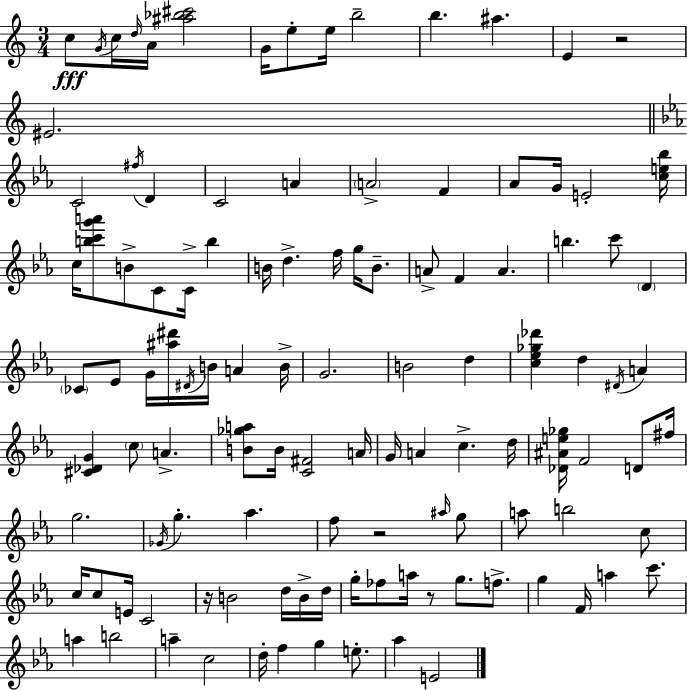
C5/e {G4/s} C5/s {D5/s} A4/s [A#5,Bb5,C#6]/h G4/s E5/e E5/s B5/h B5/q. A#5/q. E4/q R/h E#4/h. C4/h {F#5/s} D4/q C4/h A4/q A4/h F4/q Ab4/e G4/s E4/h [C5,E5,Bb5]/s C5/s [B5,C6,G6,A6]/e B4/e C4/e C4/s B5/q B4/s D5/q. F5/s G5/s B4/e. A4/e F4/q A4/q. B5/q. C6/e D4/q Cb4/e Eb4/e G4/s [A#5,D#6]/s {D#4/s} B4/s A4/q B4/s G4/h. B4/h D5/q [C5,Eb5,Gb5,Db6]/q D5/q {D#4/s} A4/q [C#4,Db4,G4]/q C5/e A4/q. [B4,Gb5,A5]/e B4/s [C4,F#4]/h A4/s G4/s A4/q C5/q. D5/s [Db4,A#4,E5,Gb5]/s F4/h D4/e F#5/s G5/h. {Gb4/s} G5/q. Ab5/q. F5/e R/h {A#5/s} G5/e A5/e B5/h C5/e C5/s C5/e E4/s C4/h R/s B4/h D5/s B4/s D5/s G5/s Fb5/e A5/s R/e G5/e. F5/e. G5/q F4/s A5/q C6/e. A5/q B5/h A5/q C5/h D5/s F5/q G5/q E5/e. Ab5/q E4/h